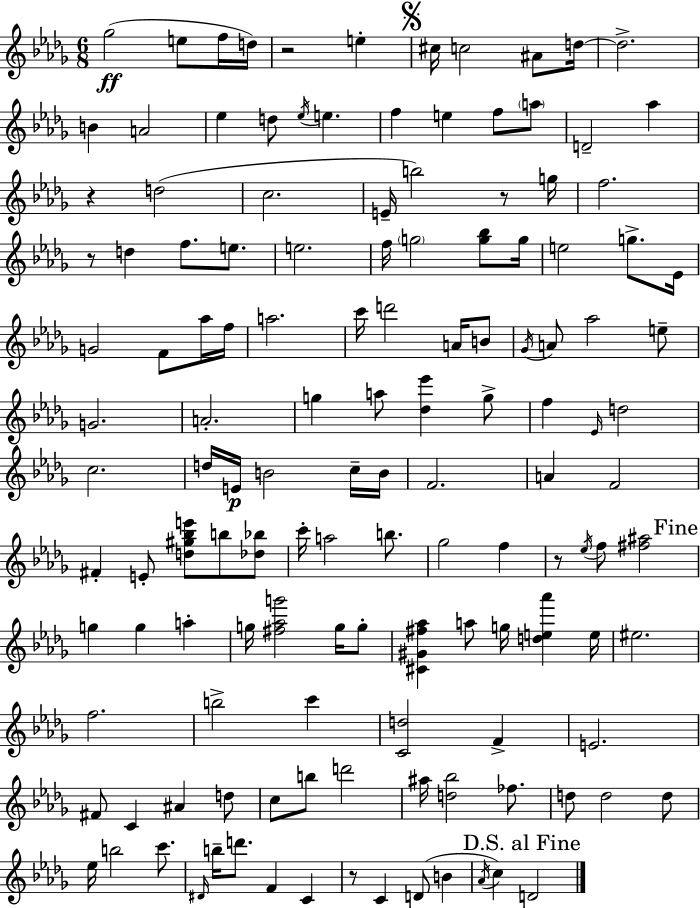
{
  \clef treble
  \numericTimeSignature
  \time 6/8
  \key bes \minor
  ges''2(\ff e''8 f''16 d''16) | r2 e''4-. | \mark \markup { \musicglyph "scripts.segno" } cis''16 c''2 ais'8 d''16~ | d''2.-> | \break b'4 a'2 | ees''4 d''8 \acciaccatura { ees''16 } e''4. | f''4 e''4 f''8 \parenthesize a''8 | d'2-- aes''4 | \break r4 d''2( | c''2. | e'16-- b''2) r8 g''16 | f''2. | \break r8 d''4 f''8. e''8. | e''2. | f''16 \parenthesize g''2 <g'' bes''>8 g''16 | e''2 g''8.-> ees'16 | \break g'2 f'8 aes''16 f''16 | a''2. | c'''16 d'''2 a'16 b'8 | \acciaccatura { ges'16 } a'8 aes''2 e''8-- | \break g'2. | a'2.-. | g''4 a''8 <des'' ees'''>4 g''8-> | f''4 \grace { ees'16 } d''2 | \break c''2. | d''16 e'16\p b'2 c''16-- b'16 | f'2. | a'4 f'2 | \break fis'4-. e'8-. <d'' gis'' bes'' e'''>8 b''8 <des'' bes''>8 | c'''16-. a''2 b''8. | ges''2 f''4 | r8 \acciaccatura { ees''16 } f''8 <fis'' ais''>2 | \break \once \override Score.RehearsalMark.break-visibility = #begin-of-line-invisible \once \override Score.RehearsalMark.self-alignment-X = #RIGHT \mark "Fine" g''4 g''4 a''4-. | g''16 <fis'' aes'' g'''>2 g''16 g''8-. | <cis' gis' fis'' aes''>4 a''8 g''16 <d'' e'' aes'''>4 e''16 | eis''2. | \break f''2. | b''2-> c'''4 | <c' d''>2 f'4-> | e'2. | \break fis'8 c'4 ais'4 d''8 | c''8 b''8 d'''2 | ais''16 <d'' bes''>2 fes''8. | d''8 d''2 d''8 | \break ees''16 b''2 c'''8. | \grace { dis'16 } b''16-- d'''8. f'4 c'4 | r8 c'4 d'8( b'4 | \acciaccatura { aes'16 } c''4) d'2 | \break \once \override Score.RehearsalMark.break-visibility = #begin-of-line-invisible \once \override Score.RehearsalMark.self-alignment-X = #RIGHT \mark "D.S. al Fine" \bar "|."
}